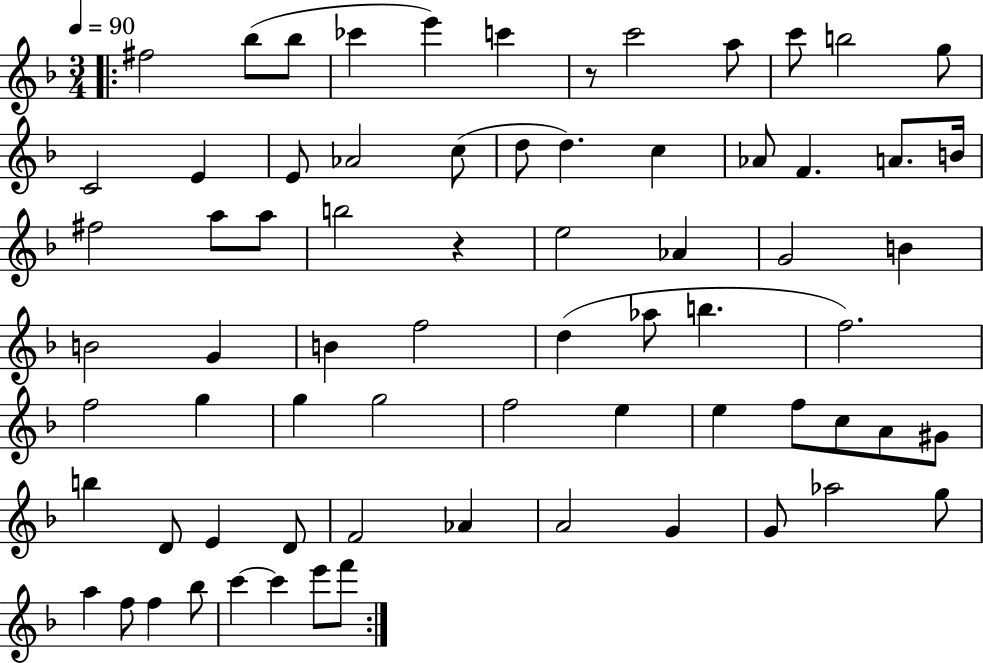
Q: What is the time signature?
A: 3/4